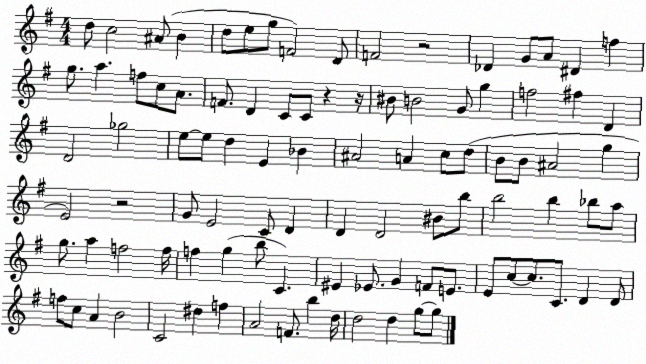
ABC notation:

X:1
T:
M:4/4
L:1/8
K:G
d c4 (^A B2 | d e g =F4) D | =F4 z4 | _D2 G A ^D2 =f2 |
g3/2 a3 =f c A3/2 | =F3/2 D2 C C z2 z/2 | ^B =B4 G g2 | =f4 ^f2 D2 |
D4 _g4 | e- e d2 E2 _B2 | ^A4 =A2 c (d | B B ^A4 g2 |
E4) z4 | G E4 C D2 | D2 D4 ^B =b | b4 b2 _b a |
g3/2 a2 =f4 =f/2 | =f2 (g2 b C3) | ^E2 _E3/2 G2 =F =E3/2 | E c- c3/2 C3/2 D2 D |
=f c A2 B4 | C4 ^d2 =f2 | A4 =F3/2 b2 d/2 | d4 d2 g- g |]